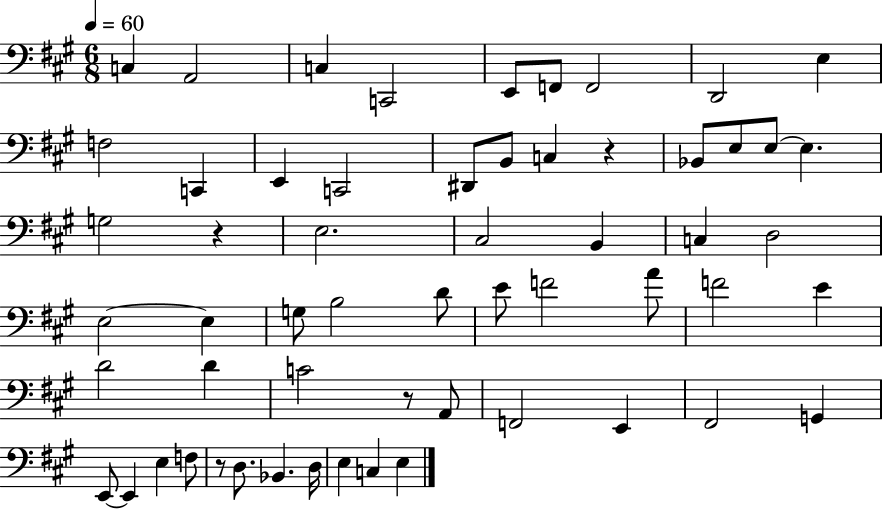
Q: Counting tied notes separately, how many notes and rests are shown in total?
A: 58